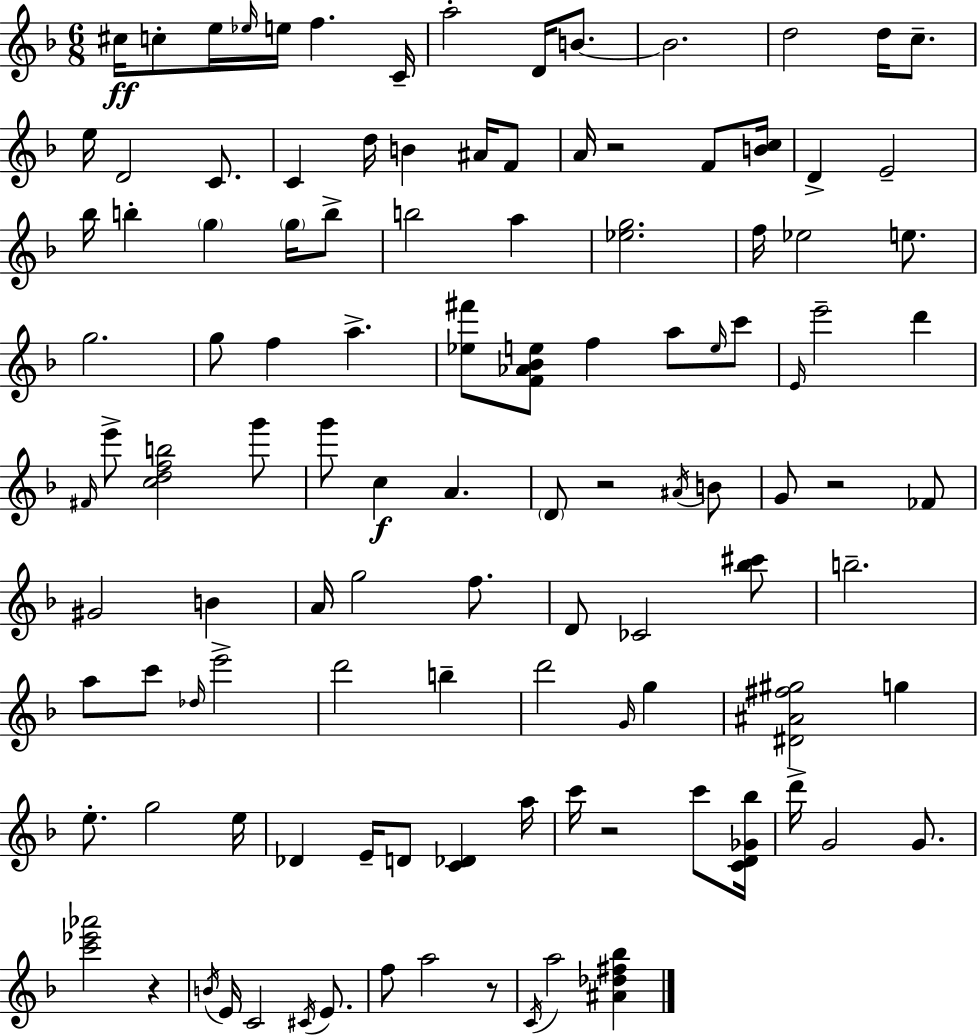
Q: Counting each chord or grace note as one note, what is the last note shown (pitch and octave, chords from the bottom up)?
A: [A#4,Db5,F#5,Bb5]